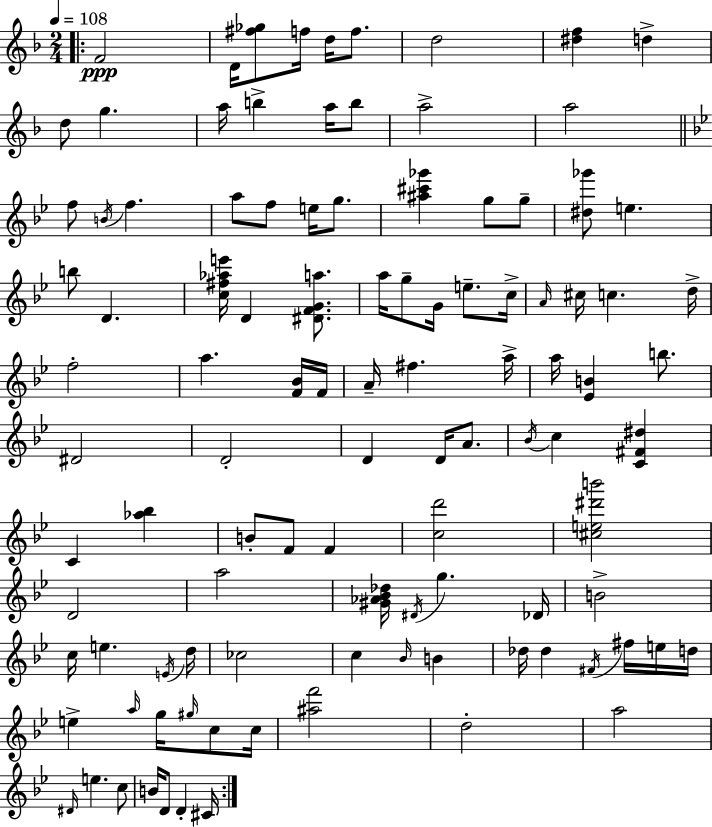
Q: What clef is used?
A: treble